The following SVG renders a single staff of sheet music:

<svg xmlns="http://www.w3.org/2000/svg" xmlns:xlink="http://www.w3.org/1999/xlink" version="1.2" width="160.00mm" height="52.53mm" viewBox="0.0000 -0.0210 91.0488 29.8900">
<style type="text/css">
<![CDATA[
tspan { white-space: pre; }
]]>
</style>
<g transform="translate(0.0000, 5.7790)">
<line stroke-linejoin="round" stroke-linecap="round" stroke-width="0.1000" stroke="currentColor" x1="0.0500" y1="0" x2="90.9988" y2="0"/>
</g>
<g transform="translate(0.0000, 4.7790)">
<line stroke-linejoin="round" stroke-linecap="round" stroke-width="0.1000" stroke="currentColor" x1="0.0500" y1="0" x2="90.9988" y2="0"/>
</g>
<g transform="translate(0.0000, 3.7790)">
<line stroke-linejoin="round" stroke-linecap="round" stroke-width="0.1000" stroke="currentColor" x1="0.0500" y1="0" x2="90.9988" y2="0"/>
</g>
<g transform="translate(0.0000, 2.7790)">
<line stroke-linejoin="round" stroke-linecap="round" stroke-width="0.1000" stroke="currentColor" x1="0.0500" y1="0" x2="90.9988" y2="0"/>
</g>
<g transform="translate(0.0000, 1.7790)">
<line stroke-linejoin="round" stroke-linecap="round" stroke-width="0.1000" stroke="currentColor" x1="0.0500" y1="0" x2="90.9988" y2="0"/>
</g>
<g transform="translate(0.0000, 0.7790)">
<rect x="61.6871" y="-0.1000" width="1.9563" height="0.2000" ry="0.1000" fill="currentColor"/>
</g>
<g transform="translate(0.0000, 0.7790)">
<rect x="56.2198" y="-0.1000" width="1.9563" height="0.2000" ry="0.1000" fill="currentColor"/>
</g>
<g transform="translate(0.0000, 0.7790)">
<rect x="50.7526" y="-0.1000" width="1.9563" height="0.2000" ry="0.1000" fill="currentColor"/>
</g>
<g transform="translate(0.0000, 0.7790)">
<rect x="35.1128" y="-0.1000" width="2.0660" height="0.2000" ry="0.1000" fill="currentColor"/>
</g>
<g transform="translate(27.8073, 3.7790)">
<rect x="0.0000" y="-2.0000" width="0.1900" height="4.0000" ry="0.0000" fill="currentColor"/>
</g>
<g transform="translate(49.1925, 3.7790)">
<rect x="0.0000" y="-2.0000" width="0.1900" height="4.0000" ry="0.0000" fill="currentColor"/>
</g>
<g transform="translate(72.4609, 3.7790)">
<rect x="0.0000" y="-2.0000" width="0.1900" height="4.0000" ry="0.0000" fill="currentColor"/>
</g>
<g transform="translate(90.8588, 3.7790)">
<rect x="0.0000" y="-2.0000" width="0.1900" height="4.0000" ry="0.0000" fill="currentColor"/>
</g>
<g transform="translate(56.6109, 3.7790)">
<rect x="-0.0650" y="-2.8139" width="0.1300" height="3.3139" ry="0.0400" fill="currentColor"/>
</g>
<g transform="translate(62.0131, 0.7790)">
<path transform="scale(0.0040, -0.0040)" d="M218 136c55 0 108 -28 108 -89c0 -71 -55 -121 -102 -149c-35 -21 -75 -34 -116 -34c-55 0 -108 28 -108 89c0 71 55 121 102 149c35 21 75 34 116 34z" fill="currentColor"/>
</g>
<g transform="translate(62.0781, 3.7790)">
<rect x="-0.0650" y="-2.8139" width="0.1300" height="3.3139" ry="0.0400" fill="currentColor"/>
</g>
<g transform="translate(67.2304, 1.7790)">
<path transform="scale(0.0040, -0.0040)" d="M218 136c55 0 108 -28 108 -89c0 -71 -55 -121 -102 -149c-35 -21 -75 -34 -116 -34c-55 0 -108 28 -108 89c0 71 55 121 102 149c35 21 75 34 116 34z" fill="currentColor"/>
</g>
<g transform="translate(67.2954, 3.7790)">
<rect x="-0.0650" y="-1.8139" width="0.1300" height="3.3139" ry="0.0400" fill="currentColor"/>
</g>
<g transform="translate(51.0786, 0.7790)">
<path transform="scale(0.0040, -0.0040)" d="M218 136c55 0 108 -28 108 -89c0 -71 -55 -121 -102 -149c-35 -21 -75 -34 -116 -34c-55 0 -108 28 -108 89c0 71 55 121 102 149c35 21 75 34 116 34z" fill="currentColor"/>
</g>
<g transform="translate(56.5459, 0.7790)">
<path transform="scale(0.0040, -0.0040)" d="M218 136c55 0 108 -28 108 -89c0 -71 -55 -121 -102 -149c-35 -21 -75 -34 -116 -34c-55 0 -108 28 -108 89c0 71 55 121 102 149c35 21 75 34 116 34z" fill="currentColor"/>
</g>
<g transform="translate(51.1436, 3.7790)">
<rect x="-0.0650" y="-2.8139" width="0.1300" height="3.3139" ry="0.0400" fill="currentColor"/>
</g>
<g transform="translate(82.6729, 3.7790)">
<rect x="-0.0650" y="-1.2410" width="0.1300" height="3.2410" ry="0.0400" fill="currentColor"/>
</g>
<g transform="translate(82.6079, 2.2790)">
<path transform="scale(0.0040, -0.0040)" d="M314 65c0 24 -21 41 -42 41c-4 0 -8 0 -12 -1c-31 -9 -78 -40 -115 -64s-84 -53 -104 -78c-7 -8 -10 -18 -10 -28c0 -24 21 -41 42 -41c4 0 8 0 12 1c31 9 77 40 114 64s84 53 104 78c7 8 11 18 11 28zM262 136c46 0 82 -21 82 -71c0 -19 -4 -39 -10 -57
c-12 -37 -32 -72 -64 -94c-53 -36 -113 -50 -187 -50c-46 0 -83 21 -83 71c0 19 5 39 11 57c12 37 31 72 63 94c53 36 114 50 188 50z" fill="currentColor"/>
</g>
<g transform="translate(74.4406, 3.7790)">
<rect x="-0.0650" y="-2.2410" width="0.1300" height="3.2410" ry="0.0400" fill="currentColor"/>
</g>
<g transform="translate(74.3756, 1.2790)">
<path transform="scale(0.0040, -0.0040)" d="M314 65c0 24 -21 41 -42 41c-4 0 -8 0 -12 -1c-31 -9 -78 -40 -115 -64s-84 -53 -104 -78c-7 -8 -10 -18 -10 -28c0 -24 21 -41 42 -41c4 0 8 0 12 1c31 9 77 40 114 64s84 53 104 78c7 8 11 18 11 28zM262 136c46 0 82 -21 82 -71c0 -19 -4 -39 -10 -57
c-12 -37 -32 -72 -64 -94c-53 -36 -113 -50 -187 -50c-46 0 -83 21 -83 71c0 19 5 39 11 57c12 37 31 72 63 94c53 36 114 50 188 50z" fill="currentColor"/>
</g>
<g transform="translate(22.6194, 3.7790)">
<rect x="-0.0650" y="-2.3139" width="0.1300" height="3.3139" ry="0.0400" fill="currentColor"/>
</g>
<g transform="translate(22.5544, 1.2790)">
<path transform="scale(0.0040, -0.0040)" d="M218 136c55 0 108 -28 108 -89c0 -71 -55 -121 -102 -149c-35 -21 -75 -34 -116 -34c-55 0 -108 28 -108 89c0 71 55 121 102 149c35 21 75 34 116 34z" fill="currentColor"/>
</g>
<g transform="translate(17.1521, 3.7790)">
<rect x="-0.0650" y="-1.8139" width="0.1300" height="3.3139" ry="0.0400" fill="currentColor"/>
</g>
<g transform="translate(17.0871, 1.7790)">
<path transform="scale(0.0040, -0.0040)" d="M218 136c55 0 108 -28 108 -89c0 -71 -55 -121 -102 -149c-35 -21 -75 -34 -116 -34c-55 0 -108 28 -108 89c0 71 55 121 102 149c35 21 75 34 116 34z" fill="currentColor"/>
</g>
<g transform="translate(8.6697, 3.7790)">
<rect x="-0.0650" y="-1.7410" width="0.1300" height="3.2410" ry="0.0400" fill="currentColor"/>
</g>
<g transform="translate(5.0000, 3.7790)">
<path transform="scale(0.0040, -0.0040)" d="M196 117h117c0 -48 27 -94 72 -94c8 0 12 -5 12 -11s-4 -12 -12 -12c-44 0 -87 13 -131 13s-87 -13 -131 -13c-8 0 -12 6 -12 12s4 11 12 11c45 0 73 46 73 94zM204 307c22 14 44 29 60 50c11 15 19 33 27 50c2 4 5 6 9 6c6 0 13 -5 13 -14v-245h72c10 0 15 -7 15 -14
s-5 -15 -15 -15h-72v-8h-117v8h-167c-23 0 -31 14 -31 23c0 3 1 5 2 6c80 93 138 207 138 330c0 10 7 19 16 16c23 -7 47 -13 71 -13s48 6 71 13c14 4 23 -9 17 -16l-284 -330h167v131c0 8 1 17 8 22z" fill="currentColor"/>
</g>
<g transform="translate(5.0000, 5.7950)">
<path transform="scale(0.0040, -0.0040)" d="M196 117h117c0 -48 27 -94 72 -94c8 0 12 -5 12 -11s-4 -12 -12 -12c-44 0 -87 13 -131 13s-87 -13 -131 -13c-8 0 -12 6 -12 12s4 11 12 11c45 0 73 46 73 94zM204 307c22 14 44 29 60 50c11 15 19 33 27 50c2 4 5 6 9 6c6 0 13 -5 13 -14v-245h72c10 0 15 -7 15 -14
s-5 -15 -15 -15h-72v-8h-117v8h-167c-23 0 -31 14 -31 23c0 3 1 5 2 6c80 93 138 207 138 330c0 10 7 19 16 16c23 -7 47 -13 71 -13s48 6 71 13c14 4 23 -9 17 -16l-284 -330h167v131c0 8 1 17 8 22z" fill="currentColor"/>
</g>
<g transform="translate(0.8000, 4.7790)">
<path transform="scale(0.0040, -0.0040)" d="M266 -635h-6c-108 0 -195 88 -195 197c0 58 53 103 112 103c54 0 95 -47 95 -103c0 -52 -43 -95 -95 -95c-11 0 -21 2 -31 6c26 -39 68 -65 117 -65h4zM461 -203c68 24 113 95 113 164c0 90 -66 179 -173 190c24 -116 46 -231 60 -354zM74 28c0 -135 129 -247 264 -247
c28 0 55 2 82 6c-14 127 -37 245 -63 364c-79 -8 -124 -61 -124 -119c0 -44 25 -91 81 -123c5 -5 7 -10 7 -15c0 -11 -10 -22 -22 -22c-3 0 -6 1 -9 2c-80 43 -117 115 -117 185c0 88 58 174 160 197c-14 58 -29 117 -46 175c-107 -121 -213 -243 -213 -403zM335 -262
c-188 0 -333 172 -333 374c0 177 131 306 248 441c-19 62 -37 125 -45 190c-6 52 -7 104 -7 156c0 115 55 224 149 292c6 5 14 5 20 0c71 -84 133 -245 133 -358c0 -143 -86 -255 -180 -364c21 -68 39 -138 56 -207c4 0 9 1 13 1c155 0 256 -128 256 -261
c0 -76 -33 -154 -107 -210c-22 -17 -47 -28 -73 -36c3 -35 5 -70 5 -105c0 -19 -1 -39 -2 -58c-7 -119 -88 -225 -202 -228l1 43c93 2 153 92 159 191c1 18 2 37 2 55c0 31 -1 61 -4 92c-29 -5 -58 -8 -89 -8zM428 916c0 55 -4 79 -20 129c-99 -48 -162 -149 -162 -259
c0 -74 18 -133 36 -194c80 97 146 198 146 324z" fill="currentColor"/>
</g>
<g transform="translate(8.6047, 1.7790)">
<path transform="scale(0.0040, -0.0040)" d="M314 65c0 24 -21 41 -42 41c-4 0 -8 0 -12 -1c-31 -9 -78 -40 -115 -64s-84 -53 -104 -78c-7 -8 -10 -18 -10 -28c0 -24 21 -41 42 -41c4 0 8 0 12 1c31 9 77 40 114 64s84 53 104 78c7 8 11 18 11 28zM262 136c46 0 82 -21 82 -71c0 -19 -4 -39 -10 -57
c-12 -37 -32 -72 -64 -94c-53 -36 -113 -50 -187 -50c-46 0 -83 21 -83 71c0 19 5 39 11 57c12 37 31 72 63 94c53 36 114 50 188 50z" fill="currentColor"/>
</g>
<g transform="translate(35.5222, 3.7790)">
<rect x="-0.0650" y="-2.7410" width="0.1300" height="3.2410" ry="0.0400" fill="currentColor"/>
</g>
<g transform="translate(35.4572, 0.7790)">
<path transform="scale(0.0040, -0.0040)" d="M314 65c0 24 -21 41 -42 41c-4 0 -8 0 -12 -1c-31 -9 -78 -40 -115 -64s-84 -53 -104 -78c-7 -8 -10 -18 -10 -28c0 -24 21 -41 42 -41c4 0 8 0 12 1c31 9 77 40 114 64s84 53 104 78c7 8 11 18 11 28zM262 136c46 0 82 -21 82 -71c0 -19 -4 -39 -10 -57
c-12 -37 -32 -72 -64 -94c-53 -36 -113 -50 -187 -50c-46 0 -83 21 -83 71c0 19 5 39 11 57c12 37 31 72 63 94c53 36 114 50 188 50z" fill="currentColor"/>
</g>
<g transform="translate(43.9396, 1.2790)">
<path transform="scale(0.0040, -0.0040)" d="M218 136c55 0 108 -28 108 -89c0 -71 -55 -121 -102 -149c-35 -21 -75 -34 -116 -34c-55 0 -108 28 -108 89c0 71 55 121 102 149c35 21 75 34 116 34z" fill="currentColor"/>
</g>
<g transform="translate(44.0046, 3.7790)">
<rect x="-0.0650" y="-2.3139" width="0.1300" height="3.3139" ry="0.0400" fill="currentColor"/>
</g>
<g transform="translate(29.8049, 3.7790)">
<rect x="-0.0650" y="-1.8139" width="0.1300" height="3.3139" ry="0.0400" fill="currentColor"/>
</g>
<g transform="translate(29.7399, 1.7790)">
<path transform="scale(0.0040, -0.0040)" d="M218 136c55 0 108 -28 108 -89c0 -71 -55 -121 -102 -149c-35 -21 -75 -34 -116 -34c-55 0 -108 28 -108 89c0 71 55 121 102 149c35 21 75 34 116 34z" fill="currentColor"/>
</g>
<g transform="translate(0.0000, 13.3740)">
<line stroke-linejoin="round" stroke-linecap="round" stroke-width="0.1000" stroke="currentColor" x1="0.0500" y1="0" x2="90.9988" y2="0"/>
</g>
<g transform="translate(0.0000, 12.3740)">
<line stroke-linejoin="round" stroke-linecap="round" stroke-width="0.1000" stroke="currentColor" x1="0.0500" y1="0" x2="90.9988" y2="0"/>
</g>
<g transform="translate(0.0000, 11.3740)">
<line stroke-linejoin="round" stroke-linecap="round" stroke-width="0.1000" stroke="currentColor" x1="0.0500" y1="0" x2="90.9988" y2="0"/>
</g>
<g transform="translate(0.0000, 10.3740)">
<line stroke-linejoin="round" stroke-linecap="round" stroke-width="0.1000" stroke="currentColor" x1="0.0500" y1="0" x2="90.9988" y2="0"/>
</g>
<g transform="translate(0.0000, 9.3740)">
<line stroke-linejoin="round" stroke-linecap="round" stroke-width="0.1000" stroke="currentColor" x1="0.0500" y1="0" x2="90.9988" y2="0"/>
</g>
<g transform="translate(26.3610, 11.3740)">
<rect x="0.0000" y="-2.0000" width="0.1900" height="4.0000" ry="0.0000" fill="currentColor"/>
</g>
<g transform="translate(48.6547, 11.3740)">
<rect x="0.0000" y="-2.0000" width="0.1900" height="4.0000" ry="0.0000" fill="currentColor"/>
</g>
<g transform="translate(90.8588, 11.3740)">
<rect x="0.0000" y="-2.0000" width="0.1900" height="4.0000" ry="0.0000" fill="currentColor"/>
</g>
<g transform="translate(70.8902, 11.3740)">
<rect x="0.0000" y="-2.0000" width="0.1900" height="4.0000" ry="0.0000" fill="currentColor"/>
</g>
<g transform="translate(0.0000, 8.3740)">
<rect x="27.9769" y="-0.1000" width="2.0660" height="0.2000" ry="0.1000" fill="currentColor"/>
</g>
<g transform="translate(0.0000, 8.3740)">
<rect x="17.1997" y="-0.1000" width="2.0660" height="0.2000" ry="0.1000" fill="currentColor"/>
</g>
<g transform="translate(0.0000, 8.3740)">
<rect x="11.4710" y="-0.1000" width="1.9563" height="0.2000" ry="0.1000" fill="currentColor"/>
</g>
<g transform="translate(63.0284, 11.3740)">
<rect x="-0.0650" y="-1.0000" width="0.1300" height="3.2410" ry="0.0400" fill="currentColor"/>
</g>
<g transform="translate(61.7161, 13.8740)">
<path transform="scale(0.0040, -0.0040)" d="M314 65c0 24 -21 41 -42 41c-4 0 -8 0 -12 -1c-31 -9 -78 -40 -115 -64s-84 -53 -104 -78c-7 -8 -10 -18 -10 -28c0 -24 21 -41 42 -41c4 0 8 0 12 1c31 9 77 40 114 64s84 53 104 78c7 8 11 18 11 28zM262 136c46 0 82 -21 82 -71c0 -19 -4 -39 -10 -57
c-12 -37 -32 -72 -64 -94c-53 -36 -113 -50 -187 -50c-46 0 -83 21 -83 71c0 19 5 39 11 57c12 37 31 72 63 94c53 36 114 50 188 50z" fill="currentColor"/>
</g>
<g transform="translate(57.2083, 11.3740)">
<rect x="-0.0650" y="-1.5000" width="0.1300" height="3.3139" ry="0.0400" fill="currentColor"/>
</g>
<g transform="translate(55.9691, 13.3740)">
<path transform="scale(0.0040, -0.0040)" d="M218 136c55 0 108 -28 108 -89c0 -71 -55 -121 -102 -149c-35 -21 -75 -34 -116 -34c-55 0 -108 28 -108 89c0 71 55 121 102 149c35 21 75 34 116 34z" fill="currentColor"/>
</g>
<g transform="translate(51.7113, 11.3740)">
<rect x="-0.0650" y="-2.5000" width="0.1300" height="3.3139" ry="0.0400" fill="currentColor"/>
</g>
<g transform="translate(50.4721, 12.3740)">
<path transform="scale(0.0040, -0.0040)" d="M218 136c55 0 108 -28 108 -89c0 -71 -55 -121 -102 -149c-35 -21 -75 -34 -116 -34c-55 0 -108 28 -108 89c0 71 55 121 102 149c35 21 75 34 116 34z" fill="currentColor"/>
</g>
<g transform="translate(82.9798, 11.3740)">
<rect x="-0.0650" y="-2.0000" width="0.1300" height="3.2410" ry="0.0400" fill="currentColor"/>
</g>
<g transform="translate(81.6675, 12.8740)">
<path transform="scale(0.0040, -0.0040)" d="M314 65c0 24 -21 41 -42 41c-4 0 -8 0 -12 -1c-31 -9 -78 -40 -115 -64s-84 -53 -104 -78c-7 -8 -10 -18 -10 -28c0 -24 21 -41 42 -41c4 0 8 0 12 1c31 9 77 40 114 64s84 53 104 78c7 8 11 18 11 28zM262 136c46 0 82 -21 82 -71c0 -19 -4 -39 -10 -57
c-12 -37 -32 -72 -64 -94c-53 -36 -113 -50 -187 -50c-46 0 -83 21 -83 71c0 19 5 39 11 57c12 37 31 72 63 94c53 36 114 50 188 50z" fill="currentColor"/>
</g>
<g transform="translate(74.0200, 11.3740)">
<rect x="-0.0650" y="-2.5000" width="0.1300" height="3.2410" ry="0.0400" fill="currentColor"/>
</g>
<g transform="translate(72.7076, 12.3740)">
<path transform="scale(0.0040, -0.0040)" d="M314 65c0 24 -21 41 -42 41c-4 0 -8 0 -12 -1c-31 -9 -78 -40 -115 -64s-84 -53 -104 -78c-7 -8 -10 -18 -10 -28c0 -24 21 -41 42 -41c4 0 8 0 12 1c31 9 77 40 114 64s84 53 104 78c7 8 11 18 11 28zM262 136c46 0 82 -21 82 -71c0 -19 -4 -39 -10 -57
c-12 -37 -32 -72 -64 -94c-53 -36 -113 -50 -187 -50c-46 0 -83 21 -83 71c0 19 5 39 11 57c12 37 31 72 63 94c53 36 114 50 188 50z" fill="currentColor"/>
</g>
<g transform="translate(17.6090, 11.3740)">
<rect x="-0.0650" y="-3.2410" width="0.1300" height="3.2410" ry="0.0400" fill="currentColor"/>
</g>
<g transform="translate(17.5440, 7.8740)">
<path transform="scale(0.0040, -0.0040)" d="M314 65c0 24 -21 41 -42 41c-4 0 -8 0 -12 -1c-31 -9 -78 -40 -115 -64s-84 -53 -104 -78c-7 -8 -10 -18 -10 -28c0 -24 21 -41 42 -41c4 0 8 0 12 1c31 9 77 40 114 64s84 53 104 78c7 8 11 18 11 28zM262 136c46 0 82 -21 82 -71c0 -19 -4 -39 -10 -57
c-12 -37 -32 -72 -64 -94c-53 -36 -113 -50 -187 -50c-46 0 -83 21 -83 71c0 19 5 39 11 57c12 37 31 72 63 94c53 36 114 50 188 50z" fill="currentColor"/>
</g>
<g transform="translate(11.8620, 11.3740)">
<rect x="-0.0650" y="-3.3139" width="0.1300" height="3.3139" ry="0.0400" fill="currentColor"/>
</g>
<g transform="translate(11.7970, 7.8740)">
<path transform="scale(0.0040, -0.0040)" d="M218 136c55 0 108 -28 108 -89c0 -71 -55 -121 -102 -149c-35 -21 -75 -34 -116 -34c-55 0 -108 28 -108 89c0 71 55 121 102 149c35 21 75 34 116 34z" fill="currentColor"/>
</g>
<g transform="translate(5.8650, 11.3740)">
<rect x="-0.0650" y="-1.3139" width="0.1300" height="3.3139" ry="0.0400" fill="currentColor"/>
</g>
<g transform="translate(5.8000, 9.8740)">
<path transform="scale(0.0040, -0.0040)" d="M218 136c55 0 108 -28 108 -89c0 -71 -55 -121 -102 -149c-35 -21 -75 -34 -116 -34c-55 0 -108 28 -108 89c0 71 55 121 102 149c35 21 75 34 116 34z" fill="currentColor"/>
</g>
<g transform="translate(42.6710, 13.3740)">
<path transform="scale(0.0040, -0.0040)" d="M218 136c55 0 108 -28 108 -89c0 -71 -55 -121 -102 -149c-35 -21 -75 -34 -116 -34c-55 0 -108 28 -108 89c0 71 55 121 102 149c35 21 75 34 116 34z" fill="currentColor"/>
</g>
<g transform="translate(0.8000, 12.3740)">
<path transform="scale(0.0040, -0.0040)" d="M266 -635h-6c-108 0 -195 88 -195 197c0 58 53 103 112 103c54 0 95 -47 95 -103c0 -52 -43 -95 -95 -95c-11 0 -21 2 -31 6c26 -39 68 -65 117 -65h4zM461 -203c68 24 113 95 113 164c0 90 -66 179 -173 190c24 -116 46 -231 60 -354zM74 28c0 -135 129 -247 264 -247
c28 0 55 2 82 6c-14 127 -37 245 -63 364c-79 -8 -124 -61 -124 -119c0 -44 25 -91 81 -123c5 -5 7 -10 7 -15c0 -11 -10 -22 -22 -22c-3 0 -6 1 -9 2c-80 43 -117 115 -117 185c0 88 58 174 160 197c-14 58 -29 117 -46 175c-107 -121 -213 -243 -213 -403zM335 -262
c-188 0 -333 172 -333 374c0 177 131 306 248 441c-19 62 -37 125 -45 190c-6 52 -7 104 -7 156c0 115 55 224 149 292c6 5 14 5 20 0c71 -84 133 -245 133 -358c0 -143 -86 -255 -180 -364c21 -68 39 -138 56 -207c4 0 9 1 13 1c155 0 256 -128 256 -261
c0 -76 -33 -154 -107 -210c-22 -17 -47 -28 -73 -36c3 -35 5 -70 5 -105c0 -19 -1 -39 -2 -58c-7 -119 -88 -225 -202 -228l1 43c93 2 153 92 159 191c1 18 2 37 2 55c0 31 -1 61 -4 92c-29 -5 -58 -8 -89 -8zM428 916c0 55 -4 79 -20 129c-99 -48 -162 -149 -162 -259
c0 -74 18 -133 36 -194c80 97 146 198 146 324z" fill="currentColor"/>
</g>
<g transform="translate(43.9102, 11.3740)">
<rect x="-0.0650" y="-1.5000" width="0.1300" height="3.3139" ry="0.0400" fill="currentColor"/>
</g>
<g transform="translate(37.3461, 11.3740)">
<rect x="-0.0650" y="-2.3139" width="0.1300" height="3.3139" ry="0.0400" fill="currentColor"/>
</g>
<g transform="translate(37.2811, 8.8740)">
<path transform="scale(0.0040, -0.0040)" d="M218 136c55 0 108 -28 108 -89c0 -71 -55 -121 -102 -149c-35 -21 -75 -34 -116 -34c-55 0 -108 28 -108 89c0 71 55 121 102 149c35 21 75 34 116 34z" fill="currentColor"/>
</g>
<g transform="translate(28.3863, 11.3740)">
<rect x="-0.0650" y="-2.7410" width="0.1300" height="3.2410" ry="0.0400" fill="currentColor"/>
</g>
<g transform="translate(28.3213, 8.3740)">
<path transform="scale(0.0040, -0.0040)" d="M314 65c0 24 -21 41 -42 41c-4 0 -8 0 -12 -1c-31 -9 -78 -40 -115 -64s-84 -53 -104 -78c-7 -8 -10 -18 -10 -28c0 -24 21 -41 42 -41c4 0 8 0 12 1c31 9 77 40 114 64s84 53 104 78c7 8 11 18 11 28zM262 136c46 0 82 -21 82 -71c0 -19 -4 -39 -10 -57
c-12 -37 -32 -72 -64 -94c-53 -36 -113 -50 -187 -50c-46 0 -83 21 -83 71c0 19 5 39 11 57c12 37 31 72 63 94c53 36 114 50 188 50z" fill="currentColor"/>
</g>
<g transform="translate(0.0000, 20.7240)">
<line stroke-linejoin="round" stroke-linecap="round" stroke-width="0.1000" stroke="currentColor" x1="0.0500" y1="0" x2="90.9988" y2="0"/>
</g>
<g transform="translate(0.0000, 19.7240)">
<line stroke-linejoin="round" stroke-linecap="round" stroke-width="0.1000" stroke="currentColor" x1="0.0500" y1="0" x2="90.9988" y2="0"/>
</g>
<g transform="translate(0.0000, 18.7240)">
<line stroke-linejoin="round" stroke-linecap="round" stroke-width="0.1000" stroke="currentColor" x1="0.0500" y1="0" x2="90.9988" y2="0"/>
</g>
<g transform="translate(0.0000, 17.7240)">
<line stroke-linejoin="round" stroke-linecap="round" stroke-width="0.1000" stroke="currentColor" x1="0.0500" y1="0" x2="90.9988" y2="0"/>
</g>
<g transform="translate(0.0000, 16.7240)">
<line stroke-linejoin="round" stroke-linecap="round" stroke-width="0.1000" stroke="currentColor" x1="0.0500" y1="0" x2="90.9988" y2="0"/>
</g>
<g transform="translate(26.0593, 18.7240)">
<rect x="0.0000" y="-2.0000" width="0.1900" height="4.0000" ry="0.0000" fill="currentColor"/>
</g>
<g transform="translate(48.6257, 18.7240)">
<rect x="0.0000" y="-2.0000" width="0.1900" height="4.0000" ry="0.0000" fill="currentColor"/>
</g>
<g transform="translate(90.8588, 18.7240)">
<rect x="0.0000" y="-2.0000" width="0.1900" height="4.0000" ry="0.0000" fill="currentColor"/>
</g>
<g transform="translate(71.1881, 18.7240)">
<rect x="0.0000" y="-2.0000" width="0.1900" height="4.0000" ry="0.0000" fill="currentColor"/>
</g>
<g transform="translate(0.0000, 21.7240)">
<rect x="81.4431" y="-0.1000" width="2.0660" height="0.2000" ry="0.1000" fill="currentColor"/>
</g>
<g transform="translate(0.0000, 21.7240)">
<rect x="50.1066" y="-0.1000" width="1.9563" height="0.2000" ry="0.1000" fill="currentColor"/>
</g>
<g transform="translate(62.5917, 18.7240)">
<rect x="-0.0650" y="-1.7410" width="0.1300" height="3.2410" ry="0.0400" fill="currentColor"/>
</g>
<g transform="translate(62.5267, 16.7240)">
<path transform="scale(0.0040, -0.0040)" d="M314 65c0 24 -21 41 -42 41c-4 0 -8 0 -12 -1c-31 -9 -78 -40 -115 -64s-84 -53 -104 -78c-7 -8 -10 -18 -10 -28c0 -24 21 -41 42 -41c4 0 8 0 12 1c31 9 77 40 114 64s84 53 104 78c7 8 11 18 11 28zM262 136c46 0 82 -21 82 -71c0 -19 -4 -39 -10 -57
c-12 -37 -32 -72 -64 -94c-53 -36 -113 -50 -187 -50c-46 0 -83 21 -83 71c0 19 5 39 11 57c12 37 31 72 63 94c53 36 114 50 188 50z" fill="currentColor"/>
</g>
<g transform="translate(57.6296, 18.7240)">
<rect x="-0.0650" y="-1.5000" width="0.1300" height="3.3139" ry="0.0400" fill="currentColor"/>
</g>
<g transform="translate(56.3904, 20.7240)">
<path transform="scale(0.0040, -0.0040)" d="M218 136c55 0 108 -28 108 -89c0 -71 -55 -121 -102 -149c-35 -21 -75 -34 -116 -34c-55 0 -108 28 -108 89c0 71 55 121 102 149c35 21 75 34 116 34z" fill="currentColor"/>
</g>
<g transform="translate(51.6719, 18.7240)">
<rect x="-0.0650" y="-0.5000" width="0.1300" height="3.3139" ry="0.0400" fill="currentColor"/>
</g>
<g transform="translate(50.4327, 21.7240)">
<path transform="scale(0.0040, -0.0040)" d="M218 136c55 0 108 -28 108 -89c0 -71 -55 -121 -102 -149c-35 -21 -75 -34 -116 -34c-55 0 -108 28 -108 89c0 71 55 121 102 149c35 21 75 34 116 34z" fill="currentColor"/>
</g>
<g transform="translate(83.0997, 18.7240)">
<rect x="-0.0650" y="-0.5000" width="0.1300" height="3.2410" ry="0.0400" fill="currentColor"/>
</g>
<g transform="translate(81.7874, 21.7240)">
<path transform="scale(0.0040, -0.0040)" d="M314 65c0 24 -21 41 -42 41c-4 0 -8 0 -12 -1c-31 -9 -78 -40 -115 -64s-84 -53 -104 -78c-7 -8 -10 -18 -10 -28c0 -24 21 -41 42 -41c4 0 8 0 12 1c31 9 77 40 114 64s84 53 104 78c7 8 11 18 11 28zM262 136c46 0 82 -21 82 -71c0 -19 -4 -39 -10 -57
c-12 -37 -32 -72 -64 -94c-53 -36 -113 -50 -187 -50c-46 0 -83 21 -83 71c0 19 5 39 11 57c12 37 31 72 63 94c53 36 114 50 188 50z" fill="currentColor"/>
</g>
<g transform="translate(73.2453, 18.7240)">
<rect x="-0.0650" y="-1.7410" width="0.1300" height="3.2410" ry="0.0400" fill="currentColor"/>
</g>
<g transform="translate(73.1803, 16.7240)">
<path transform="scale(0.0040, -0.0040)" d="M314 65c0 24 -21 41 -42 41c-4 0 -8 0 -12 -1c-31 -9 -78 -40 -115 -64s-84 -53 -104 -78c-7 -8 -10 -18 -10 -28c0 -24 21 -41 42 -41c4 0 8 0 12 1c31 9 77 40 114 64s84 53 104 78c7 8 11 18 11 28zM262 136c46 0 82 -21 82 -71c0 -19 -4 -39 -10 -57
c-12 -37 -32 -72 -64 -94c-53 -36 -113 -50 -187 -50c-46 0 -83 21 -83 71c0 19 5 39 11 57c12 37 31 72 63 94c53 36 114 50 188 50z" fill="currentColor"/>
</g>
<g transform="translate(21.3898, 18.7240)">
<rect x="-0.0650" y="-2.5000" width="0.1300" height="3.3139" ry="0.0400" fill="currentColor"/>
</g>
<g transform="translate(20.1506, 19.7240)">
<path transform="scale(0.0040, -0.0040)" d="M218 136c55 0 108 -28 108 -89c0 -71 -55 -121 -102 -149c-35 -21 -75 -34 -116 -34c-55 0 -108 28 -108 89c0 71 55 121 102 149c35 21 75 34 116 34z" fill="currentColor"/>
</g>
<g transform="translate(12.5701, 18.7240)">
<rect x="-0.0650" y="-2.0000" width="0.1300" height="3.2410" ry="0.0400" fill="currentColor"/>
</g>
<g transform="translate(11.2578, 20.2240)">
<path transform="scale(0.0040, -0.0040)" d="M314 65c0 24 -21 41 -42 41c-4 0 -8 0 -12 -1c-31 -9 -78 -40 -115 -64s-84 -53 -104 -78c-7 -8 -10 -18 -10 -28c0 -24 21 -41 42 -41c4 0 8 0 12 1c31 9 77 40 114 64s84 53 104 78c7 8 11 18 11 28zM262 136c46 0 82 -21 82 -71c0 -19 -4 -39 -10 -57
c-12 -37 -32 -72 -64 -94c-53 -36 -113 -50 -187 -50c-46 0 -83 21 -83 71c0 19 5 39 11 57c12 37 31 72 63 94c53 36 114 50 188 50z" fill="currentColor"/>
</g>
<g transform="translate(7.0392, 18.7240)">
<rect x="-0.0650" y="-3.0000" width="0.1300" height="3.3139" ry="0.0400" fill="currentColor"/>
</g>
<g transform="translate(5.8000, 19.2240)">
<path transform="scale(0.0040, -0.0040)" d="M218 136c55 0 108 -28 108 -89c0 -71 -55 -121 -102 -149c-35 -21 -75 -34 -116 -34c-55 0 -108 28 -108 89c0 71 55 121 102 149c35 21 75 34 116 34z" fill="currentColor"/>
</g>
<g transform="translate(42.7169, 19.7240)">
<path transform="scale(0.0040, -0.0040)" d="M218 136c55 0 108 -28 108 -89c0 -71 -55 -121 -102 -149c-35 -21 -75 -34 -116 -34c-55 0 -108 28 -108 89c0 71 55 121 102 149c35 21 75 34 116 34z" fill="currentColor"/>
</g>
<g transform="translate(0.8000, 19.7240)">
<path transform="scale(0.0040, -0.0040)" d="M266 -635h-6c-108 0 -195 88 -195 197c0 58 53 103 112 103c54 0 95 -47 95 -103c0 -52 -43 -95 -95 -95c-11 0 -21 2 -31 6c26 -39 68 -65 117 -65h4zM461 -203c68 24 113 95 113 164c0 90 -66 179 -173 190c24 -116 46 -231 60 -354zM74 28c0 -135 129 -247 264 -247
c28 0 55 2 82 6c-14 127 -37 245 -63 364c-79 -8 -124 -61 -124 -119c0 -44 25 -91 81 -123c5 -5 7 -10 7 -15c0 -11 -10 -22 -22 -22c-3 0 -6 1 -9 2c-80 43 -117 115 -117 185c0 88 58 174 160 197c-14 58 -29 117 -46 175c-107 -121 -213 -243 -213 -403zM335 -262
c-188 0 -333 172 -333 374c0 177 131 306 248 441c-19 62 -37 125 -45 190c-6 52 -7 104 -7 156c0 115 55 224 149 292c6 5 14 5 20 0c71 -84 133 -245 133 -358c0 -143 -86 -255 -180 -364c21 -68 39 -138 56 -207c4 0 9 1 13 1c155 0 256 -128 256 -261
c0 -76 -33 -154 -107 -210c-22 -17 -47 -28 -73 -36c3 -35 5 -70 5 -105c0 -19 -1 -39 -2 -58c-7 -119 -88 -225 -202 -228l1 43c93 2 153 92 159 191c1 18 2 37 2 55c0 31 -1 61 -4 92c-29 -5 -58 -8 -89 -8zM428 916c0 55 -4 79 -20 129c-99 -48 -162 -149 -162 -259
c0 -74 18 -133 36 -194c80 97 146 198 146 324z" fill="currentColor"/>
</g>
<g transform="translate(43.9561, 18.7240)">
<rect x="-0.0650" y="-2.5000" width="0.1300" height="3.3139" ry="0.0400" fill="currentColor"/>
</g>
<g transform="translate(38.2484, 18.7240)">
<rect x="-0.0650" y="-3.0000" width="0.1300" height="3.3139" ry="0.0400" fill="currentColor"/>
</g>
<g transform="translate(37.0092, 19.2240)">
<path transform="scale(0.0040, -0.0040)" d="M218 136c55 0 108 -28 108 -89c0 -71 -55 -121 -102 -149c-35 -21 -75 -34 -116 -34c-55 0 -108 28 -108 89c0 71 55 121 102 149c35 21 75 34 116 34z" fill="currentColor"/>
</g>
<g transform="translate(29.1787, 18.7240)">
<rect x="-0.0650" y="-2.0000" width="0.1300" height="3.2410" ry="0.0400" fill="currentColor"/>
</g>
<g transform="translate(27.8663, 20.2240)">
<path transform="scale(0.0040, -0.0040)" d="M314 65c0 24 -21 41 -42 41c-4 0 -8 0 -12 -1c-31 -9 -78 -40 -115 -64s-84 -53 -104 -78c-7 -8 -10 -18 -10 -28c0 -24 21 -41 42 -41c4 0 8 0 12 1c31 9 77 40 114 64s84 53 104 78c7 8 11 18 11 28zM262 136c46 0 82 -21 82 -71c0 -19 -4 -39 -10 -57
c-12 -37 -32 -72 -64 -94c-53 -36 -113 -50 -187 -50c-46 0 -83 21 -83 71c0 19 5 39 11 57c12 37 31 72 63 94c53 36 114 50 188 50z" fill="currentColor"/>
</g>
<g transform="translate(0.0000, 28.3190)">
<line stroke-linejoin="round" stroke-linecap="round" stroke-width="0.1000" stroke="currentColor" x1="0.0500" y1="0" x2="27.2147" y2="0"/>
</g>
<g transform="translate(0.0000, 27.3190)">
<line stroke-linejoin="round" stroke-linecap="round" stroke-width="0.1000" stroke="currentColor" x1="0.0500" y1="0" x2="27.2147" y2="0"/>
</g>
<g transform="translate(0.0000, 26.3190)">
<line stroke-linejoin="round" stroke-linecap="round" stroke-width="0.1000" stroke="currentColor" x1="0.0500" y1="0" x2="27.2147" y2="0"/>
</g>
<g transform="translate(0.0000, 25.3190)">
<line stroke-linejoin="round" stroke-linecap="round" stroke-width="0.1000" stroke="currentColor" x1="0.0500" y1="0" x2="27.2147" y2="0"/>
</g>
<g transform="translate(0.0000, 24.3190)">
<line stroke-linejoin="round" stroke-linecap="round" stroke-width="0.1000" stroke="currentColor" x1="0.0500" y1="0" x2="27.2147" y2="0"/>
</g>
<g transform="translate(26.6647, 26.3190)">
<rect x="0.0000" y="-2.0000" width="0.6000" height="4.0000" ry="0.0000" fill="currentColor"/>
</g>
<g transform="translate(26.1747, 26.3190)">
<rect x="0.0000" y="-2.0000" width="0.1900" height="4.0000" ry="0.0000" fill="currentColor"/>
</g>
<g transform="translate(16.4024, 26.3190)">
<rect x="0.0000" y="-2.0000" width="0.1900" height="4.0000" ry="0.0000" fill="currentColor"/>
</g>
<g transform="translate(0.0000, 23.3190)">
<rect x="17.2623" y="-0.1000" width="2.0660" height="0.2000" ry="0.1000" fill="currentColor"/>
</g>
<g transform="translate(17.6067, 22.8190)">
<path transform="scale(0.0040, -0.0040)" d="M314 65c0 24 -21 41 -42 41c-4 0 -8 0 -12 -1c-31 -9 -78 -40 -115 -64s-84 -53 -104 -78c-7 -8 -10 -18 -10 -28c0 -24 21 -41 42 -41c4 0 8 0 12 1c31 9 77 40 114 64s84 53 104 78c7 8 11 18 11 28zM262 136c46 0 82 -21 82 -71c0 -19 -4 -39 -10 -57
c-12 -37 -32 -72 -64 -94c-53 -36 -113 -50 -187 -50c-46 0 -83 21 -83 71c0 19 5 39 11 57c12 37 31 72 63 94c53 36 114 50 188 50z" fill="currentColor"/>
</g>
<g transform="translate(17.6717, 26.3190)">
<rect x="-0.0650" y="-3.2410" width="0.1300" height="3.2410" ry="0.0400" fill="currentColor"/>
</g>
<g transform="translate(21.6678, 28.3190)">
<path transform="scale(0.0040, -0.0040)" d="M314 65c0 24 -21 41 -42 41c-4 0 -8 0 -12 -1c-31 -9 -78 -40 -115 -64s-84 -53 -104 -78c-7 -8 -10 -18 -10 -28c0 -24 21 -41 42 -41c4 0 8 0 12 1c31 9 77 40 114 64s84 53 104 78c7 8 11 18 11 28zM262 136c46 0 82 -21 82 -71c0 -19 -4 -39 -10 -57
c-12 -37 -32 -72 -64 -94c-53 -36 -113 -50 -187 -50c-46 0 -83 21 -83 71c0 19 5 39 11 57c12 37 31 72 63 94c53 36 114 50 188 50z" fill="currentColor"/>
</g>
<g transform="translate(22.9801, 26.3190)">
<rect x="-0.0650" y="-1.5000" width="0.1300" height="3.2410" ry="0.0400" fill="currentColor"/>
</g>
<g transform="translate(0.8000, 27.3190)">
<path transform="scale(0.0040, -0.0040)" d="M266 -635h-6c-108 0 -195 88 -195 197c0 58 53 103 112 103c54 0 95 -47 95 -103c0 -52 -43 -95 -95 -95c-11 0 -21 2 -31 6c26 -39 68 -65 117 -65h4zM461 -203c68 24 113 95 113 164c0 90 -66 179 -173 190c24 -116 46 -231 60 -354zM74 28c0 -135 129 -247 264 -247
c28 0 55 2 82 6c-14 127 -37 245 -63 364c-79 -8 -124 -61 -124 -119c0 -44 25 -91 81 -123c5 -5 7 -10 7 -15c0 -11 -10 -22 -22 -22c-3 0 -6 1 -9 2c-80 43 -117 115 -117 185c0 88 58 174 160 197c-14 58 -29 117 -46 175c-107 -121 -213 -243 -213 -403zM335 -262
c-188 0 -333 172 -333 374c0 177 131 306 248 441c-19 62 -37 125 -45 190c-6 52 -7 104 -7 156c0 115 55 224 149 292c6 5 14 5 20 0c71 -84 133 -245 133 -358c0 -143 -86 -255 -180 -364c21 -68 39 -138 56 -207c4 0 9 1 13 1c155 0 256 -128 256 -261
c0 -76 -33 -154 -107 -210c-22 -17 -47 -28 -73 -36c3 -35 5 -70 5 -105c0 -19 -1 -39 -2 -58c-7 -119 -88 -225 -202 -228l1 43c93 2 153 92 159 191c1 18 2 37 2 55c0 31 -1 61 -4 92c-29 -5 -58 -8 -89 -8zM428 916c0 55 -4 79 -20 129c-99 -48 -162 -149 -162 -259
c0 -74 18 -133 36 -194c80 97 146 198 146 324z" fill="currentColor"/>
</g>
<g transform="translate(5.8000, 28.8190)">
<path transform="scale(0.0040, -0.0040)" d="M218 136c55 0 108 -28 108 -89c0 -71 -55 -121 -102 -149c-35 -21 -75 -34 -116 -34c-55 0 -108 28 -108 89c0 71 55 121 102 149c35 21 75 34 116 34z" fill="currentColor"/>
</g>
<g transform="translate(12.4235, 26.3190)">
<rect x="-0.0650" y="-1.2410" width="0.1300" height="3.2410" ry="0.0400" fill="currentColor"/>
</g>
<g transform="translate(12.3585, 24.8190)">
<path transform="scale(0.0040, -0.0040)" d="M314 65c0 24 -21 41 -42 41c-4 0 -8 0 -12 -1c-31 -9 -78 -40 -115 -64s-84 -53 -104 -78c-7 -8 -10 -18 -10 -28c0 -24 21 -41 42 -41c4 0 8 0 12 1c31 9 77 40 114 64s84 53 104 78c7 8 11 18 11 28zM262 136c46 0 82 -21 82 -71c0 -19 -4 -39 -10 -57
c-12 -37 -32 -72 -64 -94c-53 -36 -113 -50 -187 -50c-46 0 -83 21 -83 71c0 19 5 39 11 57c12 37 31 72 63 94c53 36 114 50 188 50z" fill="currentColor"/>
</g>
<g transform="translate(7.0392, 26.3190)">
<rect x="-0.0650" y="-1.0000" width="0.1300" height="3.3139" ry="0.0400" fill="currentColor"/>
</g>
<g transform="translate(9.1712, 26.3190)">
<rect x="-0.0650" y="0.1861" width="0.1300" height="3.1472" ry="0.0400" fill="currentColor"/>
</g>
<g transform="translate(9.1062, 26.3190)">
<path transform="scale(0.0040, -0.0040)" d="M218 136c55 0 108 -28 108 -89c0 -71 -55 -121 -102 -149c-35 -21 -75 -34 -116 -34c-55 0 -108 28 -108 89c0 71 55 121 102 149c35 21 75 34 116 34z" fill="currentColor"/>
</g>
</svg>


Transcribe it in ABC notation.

X:1
T:
M:4/4
L:1/8
K:C
f4 f2 g2 | f2 a4 g2 | a2 a2 a2 f2 | g4 e4 |
e2 b2 b4 | a4 g2 E2 | G2 E2 D4 | G4 F4 |
A2 F4 G2 | F4 A2 G2 | C2 E2 f4 | f4 C4 |
D2 B2 e4 | b4 E4 |]